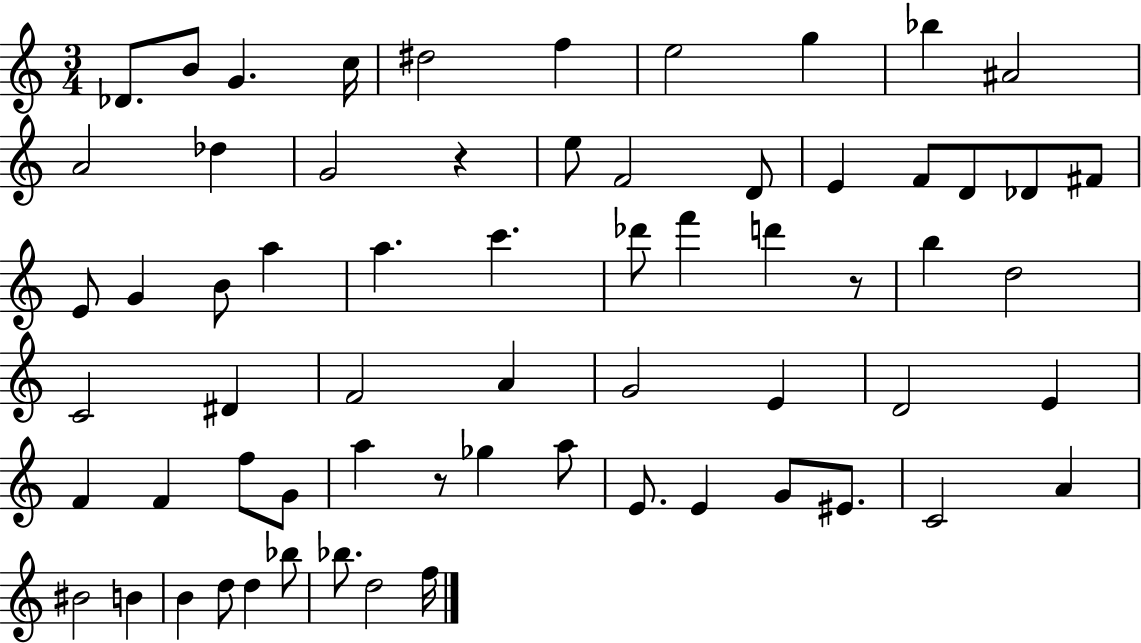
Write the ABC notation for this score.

X:1
T:
M:3/4
L:1/8
K:C
_D3/2 B G3 c/2 | ^d4 f2 | e4 g2 | _b2 ^A4 |
A4 _d2 | G4 z2 | e F4 D | E2 F D _D ^F |
E G2 B a2 | a3 c'3 | _d' f'2 =d'2 z | b2 d4 |
C4 ^D2 | F4 A2 | G4 E2 | D4 E2 |
F2 F2 f G | a2 z _g2 a | E3/2 E2 G ^E3/2 | C4 A2 |
^B4 =B2 | B2 d d2 _b | _b3/2 d4 f/2 |]